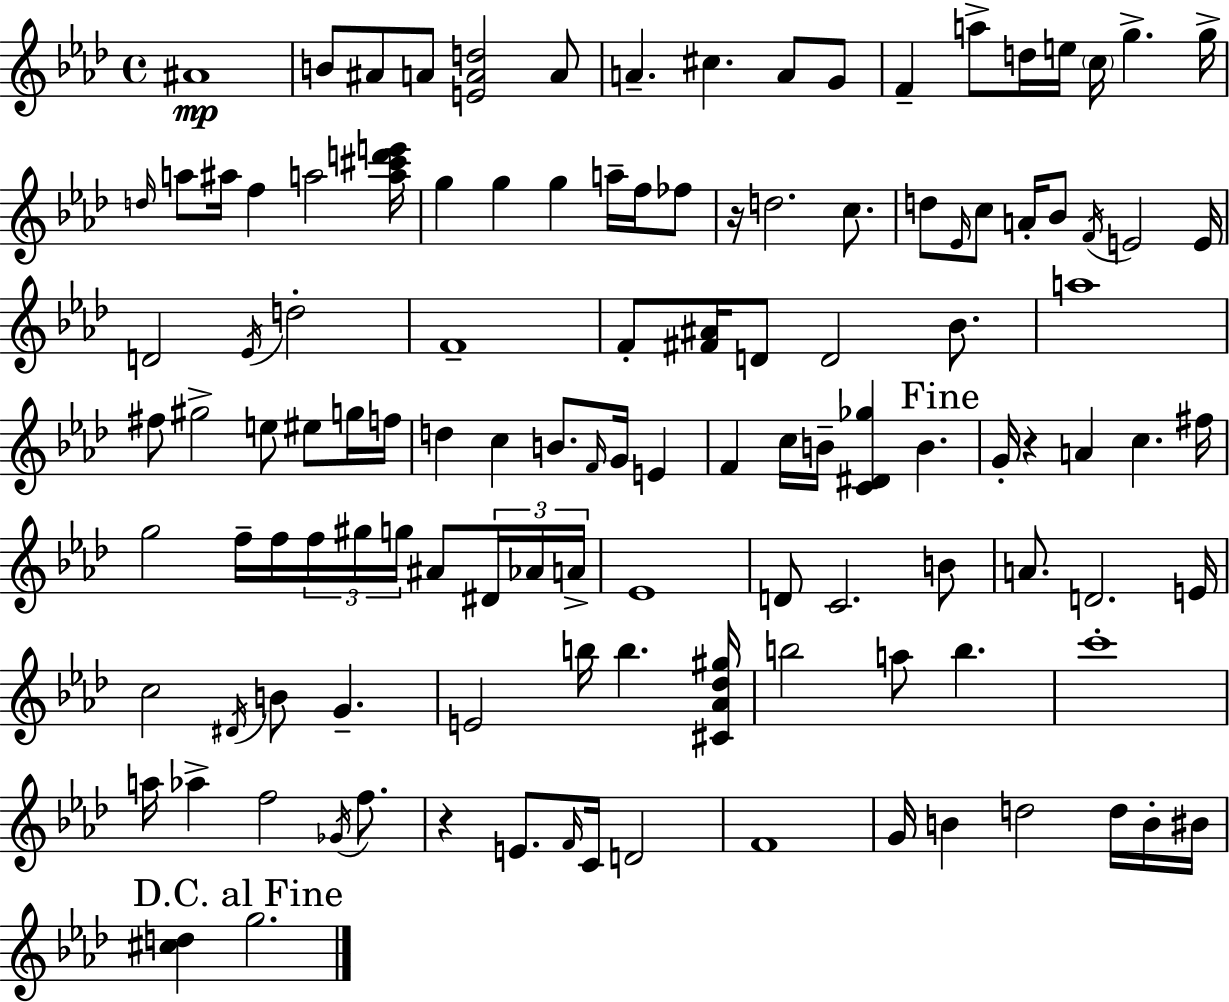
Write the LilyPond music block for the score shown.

{
  \clef treble
  \time 4/4
  \defaultTimeSignature
  \key f \minor
  ais'1\mp | b'8 ais'8 a'8 <e' a' d''>2 a'8 | a'4.-- cis''4. a'8 g'8 | f'4-- a''8-> d''16 e''16 \parenthesize c''16 g''4.-> g''16-> | \break \grace { d''16 } a''8 ais''16 f''4 a''2 <a'' cis''' d''' e'''>16 | g''4 g''4 g''4 a''16-- f''16 fes''8 | r16 d''2. c''8. | d''8 \grace { ees'16 } c''8 a'16-. bes'8 \acciaccatura { f'16 } e'2 e'16 | \break d'2 \acciaccatura { ees'16 } d''2-. | f'1-- | f'8-. <fis' ais'>16 d'8 d'2 bes'8. | a''1 | \break fis''8 gis''2-> e''8 eis''8 g''16 f''16 | d''4 c''4 b'8. \grace { f'16 } g'16 e'4 | f'4 c''16 b'16-- <c' dis' ges''>4 b'4. | \once \override Score.RehearsalMark.break-visibility = #begin-of-line-invisible \once \override Score.RehearsalMark.self-alignment-X = #RIGHT \mark "Fine" g'16-. r4 a'4 c''4. fis''16 | \break g''2 f''16-- f''16 \tuplet 3/2 { f''16 gis''16 g''16 } ais'8 \tuplet 3/2 { dis'16 aes'16 a'16-> } | ees'1 | d'8 c'2. b'8 | a'8. d'2. e'16 | \break c''2 \acciaccatura { dis'16 } b'8 g'4.-- | e'2 b''16 b''4. <cis' aes' des'' gis''>16 | b''2 a''8 b''4. | c'''1-. | \break a''16 aes''4-> f''2 \acciaccatura { ges'16 } f''8. | r4 e'8. \grace { f'16 } c'16 d'2 | f'1 | g'16 b'4 d''2 d''16 b'16-. bis'16 | \break <cis'' d''>4 g''2. | \once \override Score.RehearsalMark.break-visibility = #begin-of-line-invisible \once \override Score.RehearsalMark.self-alignment-X = #RIGHT \mark "D.C. al Fine" \bar "|."
}